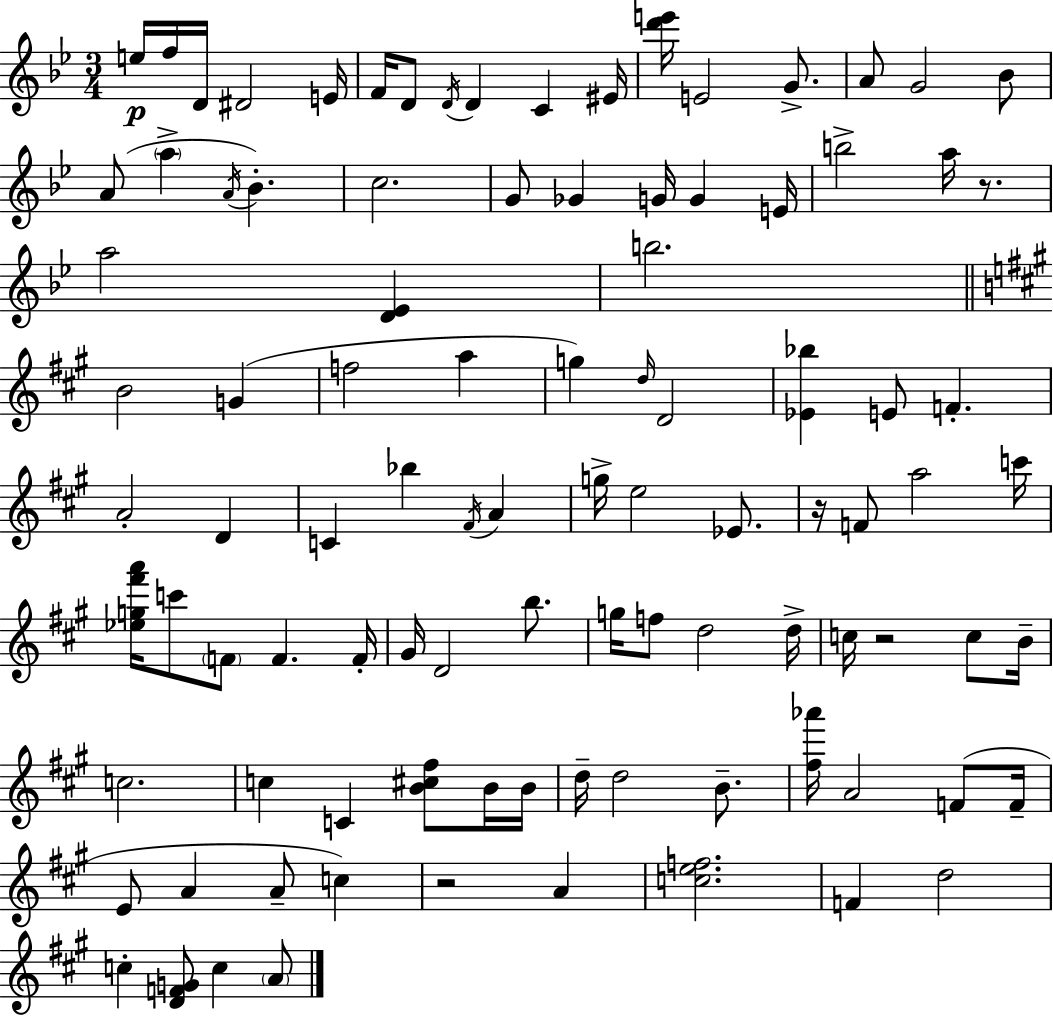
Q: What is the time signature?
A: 3/4